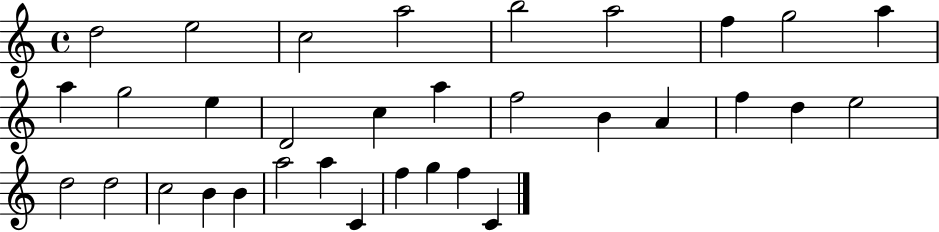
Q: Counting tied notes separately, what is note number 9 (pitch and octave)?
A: A5